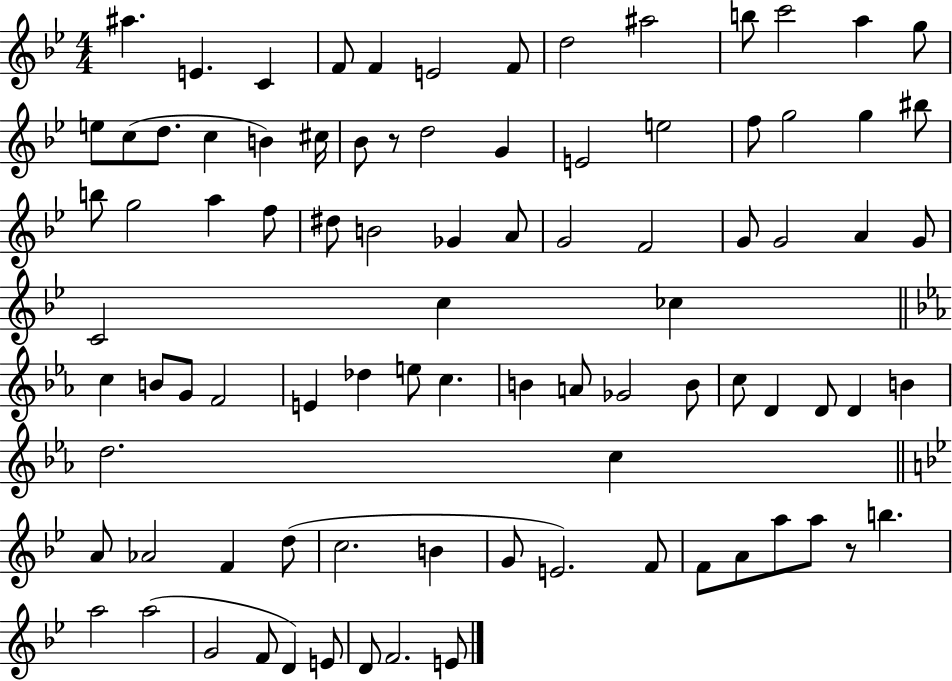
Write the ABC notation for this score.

X:1
T:
M:4/4
L:1/8
K:Bb
^a3 =E3 C2 | F F2 =E4 F | d4 ^a4 | =b c'4 a2 g |
=e (c d3/2 c2 =B2) ^c/2 | B z d4 G2 | =E4 =e4 | f g4 g2 ^b |
=b g4 a2 f | ^d =B4 _G2 A | G4 F4 | G G4 A2 G |
C4 c2 _c2 ||
K:Eb
c2 =B G F4 | =E2 _d2 =e c3 | =B2 =A _G4 =B | c D2 D D2 =B2 |
d6 c2 ||
K:Gm
A _A4 F2 (d | c6 =B2 | G =E6) F | F A a a z =b3 |
a4 (a4 | G4 F D2) =E | D F6 =E |]